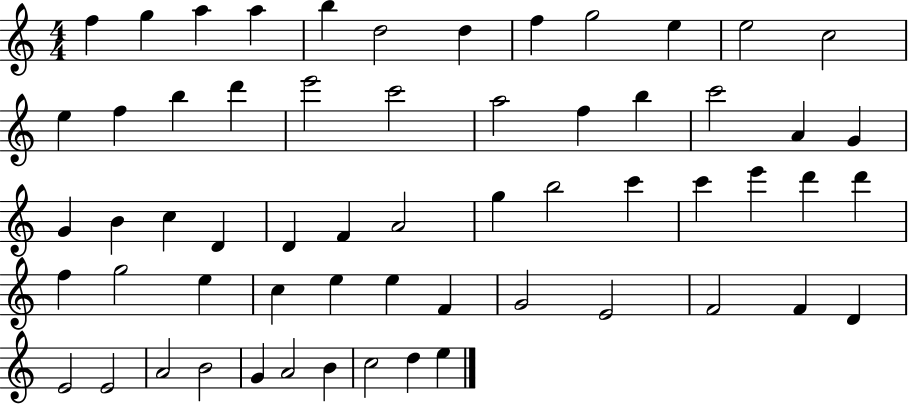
{
  \clef treble
  \numericTimeSignature
  \time 4/4
  \key c \major
  f''4 g''4 a''4 a''4 | b''4 d''2 d''4 | f''4 g''2 e''4 | e''2 c''2 | \break e''4 f''4 b''4 d'''4 | e'''2 c'''2 | a''2 f''4 b''4 | c'''2 a'4 g'4 | \break g'4 b'4 c''4 d'4 | d'4 f'4 a'2 | g''4 b''2 c'''4 | c'''4 e'''4 d'''4 d'''4 | \break f''4 g''2 e''4 | c''4 e''4 e''4 f'4 | g'2 e'2 | f'2 f'4 d'4 | \break e'2 e'2 | a'2 b'2 | g'4 a'2 b'4 | c''2 d''4 e''4 | \break \bar "|."
}